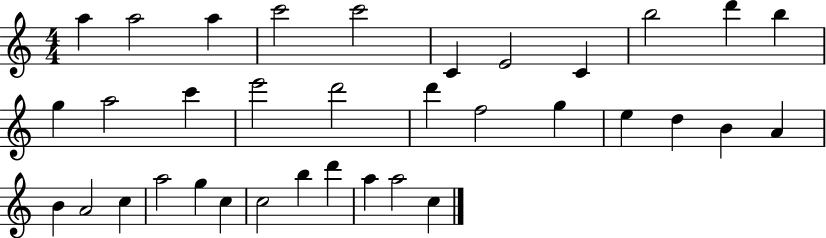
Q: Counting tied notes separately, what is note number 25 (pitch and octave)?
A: A4